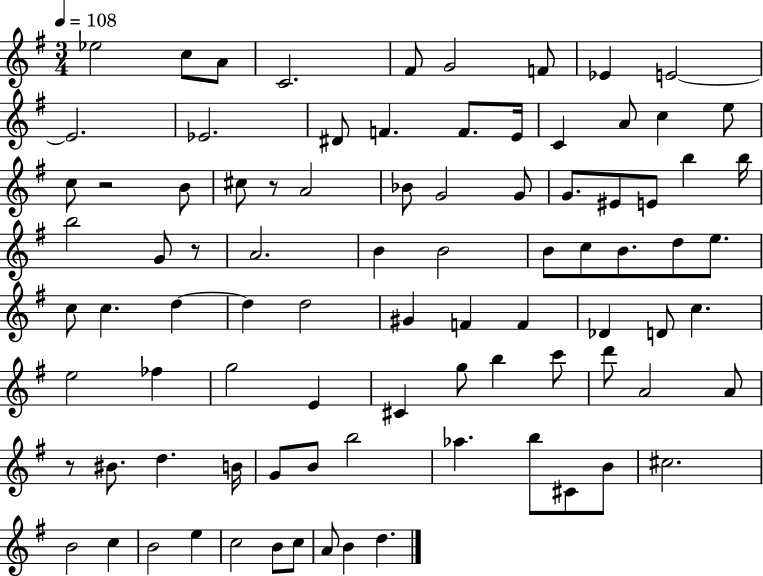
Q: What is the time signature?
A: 3/4